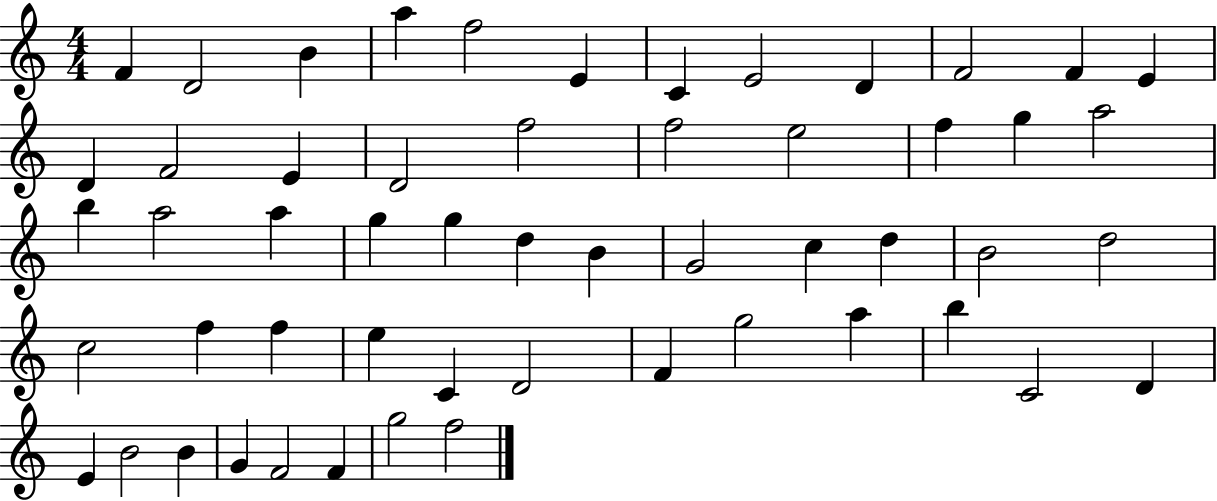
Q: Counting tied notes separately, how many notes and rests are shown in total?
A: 54